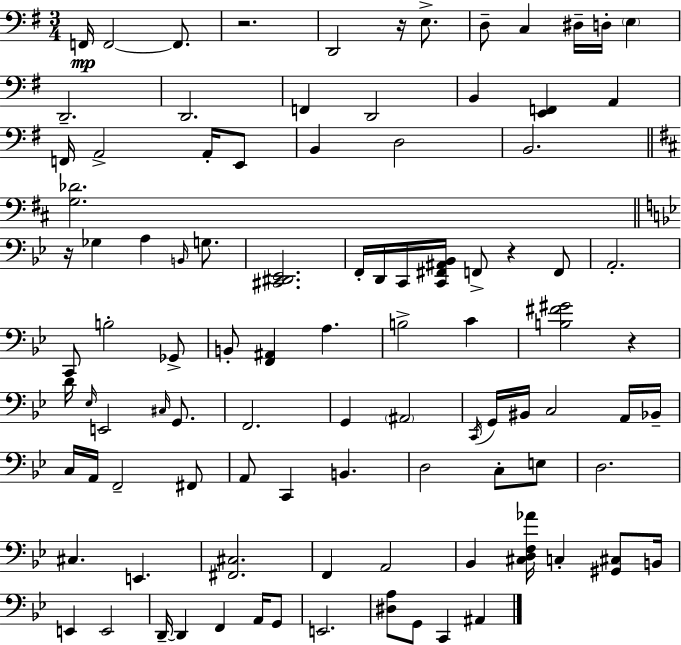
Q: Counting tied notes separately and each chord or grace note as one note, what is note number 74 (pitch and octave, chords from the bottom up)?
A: [F#2,C#3]